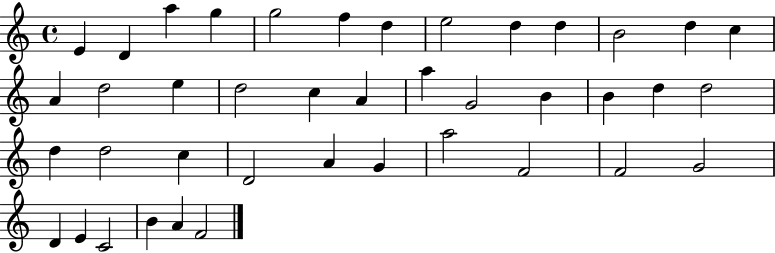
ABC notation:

X:1
T:
M:C
L:1/8
K:C
E2 D2 a2 g2 | g4 f2 d2 | e4 d2 d2 | B4 d2 c2 |
A2 d4 e2 | d4 c2 A2 | a2 G4 B2 | B2 d2 d4 |
d2 d4 c2 | D4 A2 G2 | a4 F4 | F4 G4 |
D2 E2 C4 | B2 A2 F4 |]